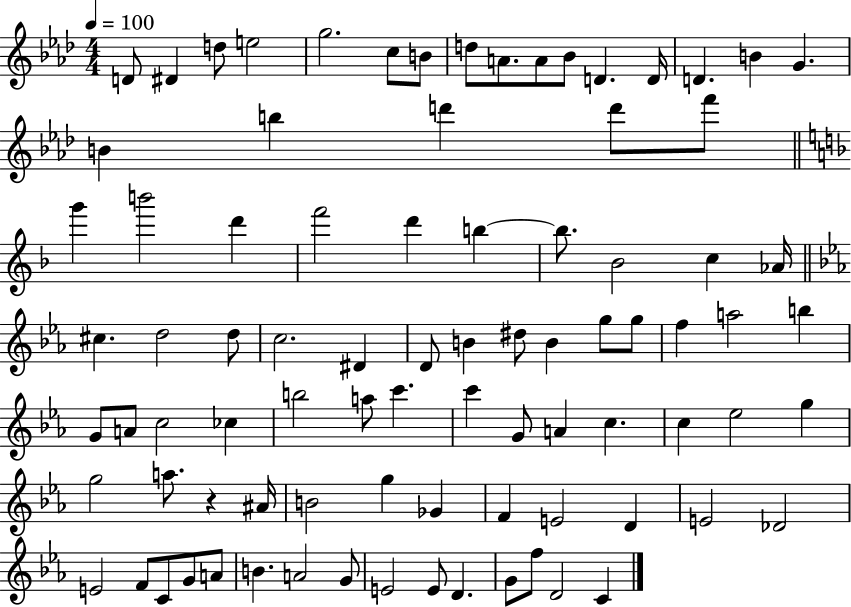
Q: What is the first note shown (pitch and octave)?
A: D4